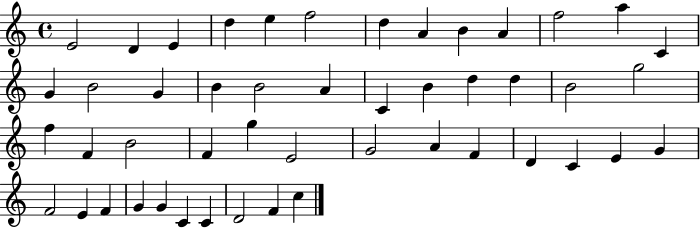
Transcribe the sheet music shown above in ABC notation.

X:1
T:
M:C
L:1/8
K:C
E4 D2 E2 | d2 e2 f4 | d2 A2 B2 A2 | f4 a2 C2 |
G2 B4 G2 | B2 B4 A2 | C2 B2 d2 d2 | B4 g4 |
f2 F2 B4 | F2 g2 E4 | G4 A2 F2 | D2 C2 E2 G2 |
F4 E2 F2 | G2 G2 C2 C2 | D4 F2 c2 |]